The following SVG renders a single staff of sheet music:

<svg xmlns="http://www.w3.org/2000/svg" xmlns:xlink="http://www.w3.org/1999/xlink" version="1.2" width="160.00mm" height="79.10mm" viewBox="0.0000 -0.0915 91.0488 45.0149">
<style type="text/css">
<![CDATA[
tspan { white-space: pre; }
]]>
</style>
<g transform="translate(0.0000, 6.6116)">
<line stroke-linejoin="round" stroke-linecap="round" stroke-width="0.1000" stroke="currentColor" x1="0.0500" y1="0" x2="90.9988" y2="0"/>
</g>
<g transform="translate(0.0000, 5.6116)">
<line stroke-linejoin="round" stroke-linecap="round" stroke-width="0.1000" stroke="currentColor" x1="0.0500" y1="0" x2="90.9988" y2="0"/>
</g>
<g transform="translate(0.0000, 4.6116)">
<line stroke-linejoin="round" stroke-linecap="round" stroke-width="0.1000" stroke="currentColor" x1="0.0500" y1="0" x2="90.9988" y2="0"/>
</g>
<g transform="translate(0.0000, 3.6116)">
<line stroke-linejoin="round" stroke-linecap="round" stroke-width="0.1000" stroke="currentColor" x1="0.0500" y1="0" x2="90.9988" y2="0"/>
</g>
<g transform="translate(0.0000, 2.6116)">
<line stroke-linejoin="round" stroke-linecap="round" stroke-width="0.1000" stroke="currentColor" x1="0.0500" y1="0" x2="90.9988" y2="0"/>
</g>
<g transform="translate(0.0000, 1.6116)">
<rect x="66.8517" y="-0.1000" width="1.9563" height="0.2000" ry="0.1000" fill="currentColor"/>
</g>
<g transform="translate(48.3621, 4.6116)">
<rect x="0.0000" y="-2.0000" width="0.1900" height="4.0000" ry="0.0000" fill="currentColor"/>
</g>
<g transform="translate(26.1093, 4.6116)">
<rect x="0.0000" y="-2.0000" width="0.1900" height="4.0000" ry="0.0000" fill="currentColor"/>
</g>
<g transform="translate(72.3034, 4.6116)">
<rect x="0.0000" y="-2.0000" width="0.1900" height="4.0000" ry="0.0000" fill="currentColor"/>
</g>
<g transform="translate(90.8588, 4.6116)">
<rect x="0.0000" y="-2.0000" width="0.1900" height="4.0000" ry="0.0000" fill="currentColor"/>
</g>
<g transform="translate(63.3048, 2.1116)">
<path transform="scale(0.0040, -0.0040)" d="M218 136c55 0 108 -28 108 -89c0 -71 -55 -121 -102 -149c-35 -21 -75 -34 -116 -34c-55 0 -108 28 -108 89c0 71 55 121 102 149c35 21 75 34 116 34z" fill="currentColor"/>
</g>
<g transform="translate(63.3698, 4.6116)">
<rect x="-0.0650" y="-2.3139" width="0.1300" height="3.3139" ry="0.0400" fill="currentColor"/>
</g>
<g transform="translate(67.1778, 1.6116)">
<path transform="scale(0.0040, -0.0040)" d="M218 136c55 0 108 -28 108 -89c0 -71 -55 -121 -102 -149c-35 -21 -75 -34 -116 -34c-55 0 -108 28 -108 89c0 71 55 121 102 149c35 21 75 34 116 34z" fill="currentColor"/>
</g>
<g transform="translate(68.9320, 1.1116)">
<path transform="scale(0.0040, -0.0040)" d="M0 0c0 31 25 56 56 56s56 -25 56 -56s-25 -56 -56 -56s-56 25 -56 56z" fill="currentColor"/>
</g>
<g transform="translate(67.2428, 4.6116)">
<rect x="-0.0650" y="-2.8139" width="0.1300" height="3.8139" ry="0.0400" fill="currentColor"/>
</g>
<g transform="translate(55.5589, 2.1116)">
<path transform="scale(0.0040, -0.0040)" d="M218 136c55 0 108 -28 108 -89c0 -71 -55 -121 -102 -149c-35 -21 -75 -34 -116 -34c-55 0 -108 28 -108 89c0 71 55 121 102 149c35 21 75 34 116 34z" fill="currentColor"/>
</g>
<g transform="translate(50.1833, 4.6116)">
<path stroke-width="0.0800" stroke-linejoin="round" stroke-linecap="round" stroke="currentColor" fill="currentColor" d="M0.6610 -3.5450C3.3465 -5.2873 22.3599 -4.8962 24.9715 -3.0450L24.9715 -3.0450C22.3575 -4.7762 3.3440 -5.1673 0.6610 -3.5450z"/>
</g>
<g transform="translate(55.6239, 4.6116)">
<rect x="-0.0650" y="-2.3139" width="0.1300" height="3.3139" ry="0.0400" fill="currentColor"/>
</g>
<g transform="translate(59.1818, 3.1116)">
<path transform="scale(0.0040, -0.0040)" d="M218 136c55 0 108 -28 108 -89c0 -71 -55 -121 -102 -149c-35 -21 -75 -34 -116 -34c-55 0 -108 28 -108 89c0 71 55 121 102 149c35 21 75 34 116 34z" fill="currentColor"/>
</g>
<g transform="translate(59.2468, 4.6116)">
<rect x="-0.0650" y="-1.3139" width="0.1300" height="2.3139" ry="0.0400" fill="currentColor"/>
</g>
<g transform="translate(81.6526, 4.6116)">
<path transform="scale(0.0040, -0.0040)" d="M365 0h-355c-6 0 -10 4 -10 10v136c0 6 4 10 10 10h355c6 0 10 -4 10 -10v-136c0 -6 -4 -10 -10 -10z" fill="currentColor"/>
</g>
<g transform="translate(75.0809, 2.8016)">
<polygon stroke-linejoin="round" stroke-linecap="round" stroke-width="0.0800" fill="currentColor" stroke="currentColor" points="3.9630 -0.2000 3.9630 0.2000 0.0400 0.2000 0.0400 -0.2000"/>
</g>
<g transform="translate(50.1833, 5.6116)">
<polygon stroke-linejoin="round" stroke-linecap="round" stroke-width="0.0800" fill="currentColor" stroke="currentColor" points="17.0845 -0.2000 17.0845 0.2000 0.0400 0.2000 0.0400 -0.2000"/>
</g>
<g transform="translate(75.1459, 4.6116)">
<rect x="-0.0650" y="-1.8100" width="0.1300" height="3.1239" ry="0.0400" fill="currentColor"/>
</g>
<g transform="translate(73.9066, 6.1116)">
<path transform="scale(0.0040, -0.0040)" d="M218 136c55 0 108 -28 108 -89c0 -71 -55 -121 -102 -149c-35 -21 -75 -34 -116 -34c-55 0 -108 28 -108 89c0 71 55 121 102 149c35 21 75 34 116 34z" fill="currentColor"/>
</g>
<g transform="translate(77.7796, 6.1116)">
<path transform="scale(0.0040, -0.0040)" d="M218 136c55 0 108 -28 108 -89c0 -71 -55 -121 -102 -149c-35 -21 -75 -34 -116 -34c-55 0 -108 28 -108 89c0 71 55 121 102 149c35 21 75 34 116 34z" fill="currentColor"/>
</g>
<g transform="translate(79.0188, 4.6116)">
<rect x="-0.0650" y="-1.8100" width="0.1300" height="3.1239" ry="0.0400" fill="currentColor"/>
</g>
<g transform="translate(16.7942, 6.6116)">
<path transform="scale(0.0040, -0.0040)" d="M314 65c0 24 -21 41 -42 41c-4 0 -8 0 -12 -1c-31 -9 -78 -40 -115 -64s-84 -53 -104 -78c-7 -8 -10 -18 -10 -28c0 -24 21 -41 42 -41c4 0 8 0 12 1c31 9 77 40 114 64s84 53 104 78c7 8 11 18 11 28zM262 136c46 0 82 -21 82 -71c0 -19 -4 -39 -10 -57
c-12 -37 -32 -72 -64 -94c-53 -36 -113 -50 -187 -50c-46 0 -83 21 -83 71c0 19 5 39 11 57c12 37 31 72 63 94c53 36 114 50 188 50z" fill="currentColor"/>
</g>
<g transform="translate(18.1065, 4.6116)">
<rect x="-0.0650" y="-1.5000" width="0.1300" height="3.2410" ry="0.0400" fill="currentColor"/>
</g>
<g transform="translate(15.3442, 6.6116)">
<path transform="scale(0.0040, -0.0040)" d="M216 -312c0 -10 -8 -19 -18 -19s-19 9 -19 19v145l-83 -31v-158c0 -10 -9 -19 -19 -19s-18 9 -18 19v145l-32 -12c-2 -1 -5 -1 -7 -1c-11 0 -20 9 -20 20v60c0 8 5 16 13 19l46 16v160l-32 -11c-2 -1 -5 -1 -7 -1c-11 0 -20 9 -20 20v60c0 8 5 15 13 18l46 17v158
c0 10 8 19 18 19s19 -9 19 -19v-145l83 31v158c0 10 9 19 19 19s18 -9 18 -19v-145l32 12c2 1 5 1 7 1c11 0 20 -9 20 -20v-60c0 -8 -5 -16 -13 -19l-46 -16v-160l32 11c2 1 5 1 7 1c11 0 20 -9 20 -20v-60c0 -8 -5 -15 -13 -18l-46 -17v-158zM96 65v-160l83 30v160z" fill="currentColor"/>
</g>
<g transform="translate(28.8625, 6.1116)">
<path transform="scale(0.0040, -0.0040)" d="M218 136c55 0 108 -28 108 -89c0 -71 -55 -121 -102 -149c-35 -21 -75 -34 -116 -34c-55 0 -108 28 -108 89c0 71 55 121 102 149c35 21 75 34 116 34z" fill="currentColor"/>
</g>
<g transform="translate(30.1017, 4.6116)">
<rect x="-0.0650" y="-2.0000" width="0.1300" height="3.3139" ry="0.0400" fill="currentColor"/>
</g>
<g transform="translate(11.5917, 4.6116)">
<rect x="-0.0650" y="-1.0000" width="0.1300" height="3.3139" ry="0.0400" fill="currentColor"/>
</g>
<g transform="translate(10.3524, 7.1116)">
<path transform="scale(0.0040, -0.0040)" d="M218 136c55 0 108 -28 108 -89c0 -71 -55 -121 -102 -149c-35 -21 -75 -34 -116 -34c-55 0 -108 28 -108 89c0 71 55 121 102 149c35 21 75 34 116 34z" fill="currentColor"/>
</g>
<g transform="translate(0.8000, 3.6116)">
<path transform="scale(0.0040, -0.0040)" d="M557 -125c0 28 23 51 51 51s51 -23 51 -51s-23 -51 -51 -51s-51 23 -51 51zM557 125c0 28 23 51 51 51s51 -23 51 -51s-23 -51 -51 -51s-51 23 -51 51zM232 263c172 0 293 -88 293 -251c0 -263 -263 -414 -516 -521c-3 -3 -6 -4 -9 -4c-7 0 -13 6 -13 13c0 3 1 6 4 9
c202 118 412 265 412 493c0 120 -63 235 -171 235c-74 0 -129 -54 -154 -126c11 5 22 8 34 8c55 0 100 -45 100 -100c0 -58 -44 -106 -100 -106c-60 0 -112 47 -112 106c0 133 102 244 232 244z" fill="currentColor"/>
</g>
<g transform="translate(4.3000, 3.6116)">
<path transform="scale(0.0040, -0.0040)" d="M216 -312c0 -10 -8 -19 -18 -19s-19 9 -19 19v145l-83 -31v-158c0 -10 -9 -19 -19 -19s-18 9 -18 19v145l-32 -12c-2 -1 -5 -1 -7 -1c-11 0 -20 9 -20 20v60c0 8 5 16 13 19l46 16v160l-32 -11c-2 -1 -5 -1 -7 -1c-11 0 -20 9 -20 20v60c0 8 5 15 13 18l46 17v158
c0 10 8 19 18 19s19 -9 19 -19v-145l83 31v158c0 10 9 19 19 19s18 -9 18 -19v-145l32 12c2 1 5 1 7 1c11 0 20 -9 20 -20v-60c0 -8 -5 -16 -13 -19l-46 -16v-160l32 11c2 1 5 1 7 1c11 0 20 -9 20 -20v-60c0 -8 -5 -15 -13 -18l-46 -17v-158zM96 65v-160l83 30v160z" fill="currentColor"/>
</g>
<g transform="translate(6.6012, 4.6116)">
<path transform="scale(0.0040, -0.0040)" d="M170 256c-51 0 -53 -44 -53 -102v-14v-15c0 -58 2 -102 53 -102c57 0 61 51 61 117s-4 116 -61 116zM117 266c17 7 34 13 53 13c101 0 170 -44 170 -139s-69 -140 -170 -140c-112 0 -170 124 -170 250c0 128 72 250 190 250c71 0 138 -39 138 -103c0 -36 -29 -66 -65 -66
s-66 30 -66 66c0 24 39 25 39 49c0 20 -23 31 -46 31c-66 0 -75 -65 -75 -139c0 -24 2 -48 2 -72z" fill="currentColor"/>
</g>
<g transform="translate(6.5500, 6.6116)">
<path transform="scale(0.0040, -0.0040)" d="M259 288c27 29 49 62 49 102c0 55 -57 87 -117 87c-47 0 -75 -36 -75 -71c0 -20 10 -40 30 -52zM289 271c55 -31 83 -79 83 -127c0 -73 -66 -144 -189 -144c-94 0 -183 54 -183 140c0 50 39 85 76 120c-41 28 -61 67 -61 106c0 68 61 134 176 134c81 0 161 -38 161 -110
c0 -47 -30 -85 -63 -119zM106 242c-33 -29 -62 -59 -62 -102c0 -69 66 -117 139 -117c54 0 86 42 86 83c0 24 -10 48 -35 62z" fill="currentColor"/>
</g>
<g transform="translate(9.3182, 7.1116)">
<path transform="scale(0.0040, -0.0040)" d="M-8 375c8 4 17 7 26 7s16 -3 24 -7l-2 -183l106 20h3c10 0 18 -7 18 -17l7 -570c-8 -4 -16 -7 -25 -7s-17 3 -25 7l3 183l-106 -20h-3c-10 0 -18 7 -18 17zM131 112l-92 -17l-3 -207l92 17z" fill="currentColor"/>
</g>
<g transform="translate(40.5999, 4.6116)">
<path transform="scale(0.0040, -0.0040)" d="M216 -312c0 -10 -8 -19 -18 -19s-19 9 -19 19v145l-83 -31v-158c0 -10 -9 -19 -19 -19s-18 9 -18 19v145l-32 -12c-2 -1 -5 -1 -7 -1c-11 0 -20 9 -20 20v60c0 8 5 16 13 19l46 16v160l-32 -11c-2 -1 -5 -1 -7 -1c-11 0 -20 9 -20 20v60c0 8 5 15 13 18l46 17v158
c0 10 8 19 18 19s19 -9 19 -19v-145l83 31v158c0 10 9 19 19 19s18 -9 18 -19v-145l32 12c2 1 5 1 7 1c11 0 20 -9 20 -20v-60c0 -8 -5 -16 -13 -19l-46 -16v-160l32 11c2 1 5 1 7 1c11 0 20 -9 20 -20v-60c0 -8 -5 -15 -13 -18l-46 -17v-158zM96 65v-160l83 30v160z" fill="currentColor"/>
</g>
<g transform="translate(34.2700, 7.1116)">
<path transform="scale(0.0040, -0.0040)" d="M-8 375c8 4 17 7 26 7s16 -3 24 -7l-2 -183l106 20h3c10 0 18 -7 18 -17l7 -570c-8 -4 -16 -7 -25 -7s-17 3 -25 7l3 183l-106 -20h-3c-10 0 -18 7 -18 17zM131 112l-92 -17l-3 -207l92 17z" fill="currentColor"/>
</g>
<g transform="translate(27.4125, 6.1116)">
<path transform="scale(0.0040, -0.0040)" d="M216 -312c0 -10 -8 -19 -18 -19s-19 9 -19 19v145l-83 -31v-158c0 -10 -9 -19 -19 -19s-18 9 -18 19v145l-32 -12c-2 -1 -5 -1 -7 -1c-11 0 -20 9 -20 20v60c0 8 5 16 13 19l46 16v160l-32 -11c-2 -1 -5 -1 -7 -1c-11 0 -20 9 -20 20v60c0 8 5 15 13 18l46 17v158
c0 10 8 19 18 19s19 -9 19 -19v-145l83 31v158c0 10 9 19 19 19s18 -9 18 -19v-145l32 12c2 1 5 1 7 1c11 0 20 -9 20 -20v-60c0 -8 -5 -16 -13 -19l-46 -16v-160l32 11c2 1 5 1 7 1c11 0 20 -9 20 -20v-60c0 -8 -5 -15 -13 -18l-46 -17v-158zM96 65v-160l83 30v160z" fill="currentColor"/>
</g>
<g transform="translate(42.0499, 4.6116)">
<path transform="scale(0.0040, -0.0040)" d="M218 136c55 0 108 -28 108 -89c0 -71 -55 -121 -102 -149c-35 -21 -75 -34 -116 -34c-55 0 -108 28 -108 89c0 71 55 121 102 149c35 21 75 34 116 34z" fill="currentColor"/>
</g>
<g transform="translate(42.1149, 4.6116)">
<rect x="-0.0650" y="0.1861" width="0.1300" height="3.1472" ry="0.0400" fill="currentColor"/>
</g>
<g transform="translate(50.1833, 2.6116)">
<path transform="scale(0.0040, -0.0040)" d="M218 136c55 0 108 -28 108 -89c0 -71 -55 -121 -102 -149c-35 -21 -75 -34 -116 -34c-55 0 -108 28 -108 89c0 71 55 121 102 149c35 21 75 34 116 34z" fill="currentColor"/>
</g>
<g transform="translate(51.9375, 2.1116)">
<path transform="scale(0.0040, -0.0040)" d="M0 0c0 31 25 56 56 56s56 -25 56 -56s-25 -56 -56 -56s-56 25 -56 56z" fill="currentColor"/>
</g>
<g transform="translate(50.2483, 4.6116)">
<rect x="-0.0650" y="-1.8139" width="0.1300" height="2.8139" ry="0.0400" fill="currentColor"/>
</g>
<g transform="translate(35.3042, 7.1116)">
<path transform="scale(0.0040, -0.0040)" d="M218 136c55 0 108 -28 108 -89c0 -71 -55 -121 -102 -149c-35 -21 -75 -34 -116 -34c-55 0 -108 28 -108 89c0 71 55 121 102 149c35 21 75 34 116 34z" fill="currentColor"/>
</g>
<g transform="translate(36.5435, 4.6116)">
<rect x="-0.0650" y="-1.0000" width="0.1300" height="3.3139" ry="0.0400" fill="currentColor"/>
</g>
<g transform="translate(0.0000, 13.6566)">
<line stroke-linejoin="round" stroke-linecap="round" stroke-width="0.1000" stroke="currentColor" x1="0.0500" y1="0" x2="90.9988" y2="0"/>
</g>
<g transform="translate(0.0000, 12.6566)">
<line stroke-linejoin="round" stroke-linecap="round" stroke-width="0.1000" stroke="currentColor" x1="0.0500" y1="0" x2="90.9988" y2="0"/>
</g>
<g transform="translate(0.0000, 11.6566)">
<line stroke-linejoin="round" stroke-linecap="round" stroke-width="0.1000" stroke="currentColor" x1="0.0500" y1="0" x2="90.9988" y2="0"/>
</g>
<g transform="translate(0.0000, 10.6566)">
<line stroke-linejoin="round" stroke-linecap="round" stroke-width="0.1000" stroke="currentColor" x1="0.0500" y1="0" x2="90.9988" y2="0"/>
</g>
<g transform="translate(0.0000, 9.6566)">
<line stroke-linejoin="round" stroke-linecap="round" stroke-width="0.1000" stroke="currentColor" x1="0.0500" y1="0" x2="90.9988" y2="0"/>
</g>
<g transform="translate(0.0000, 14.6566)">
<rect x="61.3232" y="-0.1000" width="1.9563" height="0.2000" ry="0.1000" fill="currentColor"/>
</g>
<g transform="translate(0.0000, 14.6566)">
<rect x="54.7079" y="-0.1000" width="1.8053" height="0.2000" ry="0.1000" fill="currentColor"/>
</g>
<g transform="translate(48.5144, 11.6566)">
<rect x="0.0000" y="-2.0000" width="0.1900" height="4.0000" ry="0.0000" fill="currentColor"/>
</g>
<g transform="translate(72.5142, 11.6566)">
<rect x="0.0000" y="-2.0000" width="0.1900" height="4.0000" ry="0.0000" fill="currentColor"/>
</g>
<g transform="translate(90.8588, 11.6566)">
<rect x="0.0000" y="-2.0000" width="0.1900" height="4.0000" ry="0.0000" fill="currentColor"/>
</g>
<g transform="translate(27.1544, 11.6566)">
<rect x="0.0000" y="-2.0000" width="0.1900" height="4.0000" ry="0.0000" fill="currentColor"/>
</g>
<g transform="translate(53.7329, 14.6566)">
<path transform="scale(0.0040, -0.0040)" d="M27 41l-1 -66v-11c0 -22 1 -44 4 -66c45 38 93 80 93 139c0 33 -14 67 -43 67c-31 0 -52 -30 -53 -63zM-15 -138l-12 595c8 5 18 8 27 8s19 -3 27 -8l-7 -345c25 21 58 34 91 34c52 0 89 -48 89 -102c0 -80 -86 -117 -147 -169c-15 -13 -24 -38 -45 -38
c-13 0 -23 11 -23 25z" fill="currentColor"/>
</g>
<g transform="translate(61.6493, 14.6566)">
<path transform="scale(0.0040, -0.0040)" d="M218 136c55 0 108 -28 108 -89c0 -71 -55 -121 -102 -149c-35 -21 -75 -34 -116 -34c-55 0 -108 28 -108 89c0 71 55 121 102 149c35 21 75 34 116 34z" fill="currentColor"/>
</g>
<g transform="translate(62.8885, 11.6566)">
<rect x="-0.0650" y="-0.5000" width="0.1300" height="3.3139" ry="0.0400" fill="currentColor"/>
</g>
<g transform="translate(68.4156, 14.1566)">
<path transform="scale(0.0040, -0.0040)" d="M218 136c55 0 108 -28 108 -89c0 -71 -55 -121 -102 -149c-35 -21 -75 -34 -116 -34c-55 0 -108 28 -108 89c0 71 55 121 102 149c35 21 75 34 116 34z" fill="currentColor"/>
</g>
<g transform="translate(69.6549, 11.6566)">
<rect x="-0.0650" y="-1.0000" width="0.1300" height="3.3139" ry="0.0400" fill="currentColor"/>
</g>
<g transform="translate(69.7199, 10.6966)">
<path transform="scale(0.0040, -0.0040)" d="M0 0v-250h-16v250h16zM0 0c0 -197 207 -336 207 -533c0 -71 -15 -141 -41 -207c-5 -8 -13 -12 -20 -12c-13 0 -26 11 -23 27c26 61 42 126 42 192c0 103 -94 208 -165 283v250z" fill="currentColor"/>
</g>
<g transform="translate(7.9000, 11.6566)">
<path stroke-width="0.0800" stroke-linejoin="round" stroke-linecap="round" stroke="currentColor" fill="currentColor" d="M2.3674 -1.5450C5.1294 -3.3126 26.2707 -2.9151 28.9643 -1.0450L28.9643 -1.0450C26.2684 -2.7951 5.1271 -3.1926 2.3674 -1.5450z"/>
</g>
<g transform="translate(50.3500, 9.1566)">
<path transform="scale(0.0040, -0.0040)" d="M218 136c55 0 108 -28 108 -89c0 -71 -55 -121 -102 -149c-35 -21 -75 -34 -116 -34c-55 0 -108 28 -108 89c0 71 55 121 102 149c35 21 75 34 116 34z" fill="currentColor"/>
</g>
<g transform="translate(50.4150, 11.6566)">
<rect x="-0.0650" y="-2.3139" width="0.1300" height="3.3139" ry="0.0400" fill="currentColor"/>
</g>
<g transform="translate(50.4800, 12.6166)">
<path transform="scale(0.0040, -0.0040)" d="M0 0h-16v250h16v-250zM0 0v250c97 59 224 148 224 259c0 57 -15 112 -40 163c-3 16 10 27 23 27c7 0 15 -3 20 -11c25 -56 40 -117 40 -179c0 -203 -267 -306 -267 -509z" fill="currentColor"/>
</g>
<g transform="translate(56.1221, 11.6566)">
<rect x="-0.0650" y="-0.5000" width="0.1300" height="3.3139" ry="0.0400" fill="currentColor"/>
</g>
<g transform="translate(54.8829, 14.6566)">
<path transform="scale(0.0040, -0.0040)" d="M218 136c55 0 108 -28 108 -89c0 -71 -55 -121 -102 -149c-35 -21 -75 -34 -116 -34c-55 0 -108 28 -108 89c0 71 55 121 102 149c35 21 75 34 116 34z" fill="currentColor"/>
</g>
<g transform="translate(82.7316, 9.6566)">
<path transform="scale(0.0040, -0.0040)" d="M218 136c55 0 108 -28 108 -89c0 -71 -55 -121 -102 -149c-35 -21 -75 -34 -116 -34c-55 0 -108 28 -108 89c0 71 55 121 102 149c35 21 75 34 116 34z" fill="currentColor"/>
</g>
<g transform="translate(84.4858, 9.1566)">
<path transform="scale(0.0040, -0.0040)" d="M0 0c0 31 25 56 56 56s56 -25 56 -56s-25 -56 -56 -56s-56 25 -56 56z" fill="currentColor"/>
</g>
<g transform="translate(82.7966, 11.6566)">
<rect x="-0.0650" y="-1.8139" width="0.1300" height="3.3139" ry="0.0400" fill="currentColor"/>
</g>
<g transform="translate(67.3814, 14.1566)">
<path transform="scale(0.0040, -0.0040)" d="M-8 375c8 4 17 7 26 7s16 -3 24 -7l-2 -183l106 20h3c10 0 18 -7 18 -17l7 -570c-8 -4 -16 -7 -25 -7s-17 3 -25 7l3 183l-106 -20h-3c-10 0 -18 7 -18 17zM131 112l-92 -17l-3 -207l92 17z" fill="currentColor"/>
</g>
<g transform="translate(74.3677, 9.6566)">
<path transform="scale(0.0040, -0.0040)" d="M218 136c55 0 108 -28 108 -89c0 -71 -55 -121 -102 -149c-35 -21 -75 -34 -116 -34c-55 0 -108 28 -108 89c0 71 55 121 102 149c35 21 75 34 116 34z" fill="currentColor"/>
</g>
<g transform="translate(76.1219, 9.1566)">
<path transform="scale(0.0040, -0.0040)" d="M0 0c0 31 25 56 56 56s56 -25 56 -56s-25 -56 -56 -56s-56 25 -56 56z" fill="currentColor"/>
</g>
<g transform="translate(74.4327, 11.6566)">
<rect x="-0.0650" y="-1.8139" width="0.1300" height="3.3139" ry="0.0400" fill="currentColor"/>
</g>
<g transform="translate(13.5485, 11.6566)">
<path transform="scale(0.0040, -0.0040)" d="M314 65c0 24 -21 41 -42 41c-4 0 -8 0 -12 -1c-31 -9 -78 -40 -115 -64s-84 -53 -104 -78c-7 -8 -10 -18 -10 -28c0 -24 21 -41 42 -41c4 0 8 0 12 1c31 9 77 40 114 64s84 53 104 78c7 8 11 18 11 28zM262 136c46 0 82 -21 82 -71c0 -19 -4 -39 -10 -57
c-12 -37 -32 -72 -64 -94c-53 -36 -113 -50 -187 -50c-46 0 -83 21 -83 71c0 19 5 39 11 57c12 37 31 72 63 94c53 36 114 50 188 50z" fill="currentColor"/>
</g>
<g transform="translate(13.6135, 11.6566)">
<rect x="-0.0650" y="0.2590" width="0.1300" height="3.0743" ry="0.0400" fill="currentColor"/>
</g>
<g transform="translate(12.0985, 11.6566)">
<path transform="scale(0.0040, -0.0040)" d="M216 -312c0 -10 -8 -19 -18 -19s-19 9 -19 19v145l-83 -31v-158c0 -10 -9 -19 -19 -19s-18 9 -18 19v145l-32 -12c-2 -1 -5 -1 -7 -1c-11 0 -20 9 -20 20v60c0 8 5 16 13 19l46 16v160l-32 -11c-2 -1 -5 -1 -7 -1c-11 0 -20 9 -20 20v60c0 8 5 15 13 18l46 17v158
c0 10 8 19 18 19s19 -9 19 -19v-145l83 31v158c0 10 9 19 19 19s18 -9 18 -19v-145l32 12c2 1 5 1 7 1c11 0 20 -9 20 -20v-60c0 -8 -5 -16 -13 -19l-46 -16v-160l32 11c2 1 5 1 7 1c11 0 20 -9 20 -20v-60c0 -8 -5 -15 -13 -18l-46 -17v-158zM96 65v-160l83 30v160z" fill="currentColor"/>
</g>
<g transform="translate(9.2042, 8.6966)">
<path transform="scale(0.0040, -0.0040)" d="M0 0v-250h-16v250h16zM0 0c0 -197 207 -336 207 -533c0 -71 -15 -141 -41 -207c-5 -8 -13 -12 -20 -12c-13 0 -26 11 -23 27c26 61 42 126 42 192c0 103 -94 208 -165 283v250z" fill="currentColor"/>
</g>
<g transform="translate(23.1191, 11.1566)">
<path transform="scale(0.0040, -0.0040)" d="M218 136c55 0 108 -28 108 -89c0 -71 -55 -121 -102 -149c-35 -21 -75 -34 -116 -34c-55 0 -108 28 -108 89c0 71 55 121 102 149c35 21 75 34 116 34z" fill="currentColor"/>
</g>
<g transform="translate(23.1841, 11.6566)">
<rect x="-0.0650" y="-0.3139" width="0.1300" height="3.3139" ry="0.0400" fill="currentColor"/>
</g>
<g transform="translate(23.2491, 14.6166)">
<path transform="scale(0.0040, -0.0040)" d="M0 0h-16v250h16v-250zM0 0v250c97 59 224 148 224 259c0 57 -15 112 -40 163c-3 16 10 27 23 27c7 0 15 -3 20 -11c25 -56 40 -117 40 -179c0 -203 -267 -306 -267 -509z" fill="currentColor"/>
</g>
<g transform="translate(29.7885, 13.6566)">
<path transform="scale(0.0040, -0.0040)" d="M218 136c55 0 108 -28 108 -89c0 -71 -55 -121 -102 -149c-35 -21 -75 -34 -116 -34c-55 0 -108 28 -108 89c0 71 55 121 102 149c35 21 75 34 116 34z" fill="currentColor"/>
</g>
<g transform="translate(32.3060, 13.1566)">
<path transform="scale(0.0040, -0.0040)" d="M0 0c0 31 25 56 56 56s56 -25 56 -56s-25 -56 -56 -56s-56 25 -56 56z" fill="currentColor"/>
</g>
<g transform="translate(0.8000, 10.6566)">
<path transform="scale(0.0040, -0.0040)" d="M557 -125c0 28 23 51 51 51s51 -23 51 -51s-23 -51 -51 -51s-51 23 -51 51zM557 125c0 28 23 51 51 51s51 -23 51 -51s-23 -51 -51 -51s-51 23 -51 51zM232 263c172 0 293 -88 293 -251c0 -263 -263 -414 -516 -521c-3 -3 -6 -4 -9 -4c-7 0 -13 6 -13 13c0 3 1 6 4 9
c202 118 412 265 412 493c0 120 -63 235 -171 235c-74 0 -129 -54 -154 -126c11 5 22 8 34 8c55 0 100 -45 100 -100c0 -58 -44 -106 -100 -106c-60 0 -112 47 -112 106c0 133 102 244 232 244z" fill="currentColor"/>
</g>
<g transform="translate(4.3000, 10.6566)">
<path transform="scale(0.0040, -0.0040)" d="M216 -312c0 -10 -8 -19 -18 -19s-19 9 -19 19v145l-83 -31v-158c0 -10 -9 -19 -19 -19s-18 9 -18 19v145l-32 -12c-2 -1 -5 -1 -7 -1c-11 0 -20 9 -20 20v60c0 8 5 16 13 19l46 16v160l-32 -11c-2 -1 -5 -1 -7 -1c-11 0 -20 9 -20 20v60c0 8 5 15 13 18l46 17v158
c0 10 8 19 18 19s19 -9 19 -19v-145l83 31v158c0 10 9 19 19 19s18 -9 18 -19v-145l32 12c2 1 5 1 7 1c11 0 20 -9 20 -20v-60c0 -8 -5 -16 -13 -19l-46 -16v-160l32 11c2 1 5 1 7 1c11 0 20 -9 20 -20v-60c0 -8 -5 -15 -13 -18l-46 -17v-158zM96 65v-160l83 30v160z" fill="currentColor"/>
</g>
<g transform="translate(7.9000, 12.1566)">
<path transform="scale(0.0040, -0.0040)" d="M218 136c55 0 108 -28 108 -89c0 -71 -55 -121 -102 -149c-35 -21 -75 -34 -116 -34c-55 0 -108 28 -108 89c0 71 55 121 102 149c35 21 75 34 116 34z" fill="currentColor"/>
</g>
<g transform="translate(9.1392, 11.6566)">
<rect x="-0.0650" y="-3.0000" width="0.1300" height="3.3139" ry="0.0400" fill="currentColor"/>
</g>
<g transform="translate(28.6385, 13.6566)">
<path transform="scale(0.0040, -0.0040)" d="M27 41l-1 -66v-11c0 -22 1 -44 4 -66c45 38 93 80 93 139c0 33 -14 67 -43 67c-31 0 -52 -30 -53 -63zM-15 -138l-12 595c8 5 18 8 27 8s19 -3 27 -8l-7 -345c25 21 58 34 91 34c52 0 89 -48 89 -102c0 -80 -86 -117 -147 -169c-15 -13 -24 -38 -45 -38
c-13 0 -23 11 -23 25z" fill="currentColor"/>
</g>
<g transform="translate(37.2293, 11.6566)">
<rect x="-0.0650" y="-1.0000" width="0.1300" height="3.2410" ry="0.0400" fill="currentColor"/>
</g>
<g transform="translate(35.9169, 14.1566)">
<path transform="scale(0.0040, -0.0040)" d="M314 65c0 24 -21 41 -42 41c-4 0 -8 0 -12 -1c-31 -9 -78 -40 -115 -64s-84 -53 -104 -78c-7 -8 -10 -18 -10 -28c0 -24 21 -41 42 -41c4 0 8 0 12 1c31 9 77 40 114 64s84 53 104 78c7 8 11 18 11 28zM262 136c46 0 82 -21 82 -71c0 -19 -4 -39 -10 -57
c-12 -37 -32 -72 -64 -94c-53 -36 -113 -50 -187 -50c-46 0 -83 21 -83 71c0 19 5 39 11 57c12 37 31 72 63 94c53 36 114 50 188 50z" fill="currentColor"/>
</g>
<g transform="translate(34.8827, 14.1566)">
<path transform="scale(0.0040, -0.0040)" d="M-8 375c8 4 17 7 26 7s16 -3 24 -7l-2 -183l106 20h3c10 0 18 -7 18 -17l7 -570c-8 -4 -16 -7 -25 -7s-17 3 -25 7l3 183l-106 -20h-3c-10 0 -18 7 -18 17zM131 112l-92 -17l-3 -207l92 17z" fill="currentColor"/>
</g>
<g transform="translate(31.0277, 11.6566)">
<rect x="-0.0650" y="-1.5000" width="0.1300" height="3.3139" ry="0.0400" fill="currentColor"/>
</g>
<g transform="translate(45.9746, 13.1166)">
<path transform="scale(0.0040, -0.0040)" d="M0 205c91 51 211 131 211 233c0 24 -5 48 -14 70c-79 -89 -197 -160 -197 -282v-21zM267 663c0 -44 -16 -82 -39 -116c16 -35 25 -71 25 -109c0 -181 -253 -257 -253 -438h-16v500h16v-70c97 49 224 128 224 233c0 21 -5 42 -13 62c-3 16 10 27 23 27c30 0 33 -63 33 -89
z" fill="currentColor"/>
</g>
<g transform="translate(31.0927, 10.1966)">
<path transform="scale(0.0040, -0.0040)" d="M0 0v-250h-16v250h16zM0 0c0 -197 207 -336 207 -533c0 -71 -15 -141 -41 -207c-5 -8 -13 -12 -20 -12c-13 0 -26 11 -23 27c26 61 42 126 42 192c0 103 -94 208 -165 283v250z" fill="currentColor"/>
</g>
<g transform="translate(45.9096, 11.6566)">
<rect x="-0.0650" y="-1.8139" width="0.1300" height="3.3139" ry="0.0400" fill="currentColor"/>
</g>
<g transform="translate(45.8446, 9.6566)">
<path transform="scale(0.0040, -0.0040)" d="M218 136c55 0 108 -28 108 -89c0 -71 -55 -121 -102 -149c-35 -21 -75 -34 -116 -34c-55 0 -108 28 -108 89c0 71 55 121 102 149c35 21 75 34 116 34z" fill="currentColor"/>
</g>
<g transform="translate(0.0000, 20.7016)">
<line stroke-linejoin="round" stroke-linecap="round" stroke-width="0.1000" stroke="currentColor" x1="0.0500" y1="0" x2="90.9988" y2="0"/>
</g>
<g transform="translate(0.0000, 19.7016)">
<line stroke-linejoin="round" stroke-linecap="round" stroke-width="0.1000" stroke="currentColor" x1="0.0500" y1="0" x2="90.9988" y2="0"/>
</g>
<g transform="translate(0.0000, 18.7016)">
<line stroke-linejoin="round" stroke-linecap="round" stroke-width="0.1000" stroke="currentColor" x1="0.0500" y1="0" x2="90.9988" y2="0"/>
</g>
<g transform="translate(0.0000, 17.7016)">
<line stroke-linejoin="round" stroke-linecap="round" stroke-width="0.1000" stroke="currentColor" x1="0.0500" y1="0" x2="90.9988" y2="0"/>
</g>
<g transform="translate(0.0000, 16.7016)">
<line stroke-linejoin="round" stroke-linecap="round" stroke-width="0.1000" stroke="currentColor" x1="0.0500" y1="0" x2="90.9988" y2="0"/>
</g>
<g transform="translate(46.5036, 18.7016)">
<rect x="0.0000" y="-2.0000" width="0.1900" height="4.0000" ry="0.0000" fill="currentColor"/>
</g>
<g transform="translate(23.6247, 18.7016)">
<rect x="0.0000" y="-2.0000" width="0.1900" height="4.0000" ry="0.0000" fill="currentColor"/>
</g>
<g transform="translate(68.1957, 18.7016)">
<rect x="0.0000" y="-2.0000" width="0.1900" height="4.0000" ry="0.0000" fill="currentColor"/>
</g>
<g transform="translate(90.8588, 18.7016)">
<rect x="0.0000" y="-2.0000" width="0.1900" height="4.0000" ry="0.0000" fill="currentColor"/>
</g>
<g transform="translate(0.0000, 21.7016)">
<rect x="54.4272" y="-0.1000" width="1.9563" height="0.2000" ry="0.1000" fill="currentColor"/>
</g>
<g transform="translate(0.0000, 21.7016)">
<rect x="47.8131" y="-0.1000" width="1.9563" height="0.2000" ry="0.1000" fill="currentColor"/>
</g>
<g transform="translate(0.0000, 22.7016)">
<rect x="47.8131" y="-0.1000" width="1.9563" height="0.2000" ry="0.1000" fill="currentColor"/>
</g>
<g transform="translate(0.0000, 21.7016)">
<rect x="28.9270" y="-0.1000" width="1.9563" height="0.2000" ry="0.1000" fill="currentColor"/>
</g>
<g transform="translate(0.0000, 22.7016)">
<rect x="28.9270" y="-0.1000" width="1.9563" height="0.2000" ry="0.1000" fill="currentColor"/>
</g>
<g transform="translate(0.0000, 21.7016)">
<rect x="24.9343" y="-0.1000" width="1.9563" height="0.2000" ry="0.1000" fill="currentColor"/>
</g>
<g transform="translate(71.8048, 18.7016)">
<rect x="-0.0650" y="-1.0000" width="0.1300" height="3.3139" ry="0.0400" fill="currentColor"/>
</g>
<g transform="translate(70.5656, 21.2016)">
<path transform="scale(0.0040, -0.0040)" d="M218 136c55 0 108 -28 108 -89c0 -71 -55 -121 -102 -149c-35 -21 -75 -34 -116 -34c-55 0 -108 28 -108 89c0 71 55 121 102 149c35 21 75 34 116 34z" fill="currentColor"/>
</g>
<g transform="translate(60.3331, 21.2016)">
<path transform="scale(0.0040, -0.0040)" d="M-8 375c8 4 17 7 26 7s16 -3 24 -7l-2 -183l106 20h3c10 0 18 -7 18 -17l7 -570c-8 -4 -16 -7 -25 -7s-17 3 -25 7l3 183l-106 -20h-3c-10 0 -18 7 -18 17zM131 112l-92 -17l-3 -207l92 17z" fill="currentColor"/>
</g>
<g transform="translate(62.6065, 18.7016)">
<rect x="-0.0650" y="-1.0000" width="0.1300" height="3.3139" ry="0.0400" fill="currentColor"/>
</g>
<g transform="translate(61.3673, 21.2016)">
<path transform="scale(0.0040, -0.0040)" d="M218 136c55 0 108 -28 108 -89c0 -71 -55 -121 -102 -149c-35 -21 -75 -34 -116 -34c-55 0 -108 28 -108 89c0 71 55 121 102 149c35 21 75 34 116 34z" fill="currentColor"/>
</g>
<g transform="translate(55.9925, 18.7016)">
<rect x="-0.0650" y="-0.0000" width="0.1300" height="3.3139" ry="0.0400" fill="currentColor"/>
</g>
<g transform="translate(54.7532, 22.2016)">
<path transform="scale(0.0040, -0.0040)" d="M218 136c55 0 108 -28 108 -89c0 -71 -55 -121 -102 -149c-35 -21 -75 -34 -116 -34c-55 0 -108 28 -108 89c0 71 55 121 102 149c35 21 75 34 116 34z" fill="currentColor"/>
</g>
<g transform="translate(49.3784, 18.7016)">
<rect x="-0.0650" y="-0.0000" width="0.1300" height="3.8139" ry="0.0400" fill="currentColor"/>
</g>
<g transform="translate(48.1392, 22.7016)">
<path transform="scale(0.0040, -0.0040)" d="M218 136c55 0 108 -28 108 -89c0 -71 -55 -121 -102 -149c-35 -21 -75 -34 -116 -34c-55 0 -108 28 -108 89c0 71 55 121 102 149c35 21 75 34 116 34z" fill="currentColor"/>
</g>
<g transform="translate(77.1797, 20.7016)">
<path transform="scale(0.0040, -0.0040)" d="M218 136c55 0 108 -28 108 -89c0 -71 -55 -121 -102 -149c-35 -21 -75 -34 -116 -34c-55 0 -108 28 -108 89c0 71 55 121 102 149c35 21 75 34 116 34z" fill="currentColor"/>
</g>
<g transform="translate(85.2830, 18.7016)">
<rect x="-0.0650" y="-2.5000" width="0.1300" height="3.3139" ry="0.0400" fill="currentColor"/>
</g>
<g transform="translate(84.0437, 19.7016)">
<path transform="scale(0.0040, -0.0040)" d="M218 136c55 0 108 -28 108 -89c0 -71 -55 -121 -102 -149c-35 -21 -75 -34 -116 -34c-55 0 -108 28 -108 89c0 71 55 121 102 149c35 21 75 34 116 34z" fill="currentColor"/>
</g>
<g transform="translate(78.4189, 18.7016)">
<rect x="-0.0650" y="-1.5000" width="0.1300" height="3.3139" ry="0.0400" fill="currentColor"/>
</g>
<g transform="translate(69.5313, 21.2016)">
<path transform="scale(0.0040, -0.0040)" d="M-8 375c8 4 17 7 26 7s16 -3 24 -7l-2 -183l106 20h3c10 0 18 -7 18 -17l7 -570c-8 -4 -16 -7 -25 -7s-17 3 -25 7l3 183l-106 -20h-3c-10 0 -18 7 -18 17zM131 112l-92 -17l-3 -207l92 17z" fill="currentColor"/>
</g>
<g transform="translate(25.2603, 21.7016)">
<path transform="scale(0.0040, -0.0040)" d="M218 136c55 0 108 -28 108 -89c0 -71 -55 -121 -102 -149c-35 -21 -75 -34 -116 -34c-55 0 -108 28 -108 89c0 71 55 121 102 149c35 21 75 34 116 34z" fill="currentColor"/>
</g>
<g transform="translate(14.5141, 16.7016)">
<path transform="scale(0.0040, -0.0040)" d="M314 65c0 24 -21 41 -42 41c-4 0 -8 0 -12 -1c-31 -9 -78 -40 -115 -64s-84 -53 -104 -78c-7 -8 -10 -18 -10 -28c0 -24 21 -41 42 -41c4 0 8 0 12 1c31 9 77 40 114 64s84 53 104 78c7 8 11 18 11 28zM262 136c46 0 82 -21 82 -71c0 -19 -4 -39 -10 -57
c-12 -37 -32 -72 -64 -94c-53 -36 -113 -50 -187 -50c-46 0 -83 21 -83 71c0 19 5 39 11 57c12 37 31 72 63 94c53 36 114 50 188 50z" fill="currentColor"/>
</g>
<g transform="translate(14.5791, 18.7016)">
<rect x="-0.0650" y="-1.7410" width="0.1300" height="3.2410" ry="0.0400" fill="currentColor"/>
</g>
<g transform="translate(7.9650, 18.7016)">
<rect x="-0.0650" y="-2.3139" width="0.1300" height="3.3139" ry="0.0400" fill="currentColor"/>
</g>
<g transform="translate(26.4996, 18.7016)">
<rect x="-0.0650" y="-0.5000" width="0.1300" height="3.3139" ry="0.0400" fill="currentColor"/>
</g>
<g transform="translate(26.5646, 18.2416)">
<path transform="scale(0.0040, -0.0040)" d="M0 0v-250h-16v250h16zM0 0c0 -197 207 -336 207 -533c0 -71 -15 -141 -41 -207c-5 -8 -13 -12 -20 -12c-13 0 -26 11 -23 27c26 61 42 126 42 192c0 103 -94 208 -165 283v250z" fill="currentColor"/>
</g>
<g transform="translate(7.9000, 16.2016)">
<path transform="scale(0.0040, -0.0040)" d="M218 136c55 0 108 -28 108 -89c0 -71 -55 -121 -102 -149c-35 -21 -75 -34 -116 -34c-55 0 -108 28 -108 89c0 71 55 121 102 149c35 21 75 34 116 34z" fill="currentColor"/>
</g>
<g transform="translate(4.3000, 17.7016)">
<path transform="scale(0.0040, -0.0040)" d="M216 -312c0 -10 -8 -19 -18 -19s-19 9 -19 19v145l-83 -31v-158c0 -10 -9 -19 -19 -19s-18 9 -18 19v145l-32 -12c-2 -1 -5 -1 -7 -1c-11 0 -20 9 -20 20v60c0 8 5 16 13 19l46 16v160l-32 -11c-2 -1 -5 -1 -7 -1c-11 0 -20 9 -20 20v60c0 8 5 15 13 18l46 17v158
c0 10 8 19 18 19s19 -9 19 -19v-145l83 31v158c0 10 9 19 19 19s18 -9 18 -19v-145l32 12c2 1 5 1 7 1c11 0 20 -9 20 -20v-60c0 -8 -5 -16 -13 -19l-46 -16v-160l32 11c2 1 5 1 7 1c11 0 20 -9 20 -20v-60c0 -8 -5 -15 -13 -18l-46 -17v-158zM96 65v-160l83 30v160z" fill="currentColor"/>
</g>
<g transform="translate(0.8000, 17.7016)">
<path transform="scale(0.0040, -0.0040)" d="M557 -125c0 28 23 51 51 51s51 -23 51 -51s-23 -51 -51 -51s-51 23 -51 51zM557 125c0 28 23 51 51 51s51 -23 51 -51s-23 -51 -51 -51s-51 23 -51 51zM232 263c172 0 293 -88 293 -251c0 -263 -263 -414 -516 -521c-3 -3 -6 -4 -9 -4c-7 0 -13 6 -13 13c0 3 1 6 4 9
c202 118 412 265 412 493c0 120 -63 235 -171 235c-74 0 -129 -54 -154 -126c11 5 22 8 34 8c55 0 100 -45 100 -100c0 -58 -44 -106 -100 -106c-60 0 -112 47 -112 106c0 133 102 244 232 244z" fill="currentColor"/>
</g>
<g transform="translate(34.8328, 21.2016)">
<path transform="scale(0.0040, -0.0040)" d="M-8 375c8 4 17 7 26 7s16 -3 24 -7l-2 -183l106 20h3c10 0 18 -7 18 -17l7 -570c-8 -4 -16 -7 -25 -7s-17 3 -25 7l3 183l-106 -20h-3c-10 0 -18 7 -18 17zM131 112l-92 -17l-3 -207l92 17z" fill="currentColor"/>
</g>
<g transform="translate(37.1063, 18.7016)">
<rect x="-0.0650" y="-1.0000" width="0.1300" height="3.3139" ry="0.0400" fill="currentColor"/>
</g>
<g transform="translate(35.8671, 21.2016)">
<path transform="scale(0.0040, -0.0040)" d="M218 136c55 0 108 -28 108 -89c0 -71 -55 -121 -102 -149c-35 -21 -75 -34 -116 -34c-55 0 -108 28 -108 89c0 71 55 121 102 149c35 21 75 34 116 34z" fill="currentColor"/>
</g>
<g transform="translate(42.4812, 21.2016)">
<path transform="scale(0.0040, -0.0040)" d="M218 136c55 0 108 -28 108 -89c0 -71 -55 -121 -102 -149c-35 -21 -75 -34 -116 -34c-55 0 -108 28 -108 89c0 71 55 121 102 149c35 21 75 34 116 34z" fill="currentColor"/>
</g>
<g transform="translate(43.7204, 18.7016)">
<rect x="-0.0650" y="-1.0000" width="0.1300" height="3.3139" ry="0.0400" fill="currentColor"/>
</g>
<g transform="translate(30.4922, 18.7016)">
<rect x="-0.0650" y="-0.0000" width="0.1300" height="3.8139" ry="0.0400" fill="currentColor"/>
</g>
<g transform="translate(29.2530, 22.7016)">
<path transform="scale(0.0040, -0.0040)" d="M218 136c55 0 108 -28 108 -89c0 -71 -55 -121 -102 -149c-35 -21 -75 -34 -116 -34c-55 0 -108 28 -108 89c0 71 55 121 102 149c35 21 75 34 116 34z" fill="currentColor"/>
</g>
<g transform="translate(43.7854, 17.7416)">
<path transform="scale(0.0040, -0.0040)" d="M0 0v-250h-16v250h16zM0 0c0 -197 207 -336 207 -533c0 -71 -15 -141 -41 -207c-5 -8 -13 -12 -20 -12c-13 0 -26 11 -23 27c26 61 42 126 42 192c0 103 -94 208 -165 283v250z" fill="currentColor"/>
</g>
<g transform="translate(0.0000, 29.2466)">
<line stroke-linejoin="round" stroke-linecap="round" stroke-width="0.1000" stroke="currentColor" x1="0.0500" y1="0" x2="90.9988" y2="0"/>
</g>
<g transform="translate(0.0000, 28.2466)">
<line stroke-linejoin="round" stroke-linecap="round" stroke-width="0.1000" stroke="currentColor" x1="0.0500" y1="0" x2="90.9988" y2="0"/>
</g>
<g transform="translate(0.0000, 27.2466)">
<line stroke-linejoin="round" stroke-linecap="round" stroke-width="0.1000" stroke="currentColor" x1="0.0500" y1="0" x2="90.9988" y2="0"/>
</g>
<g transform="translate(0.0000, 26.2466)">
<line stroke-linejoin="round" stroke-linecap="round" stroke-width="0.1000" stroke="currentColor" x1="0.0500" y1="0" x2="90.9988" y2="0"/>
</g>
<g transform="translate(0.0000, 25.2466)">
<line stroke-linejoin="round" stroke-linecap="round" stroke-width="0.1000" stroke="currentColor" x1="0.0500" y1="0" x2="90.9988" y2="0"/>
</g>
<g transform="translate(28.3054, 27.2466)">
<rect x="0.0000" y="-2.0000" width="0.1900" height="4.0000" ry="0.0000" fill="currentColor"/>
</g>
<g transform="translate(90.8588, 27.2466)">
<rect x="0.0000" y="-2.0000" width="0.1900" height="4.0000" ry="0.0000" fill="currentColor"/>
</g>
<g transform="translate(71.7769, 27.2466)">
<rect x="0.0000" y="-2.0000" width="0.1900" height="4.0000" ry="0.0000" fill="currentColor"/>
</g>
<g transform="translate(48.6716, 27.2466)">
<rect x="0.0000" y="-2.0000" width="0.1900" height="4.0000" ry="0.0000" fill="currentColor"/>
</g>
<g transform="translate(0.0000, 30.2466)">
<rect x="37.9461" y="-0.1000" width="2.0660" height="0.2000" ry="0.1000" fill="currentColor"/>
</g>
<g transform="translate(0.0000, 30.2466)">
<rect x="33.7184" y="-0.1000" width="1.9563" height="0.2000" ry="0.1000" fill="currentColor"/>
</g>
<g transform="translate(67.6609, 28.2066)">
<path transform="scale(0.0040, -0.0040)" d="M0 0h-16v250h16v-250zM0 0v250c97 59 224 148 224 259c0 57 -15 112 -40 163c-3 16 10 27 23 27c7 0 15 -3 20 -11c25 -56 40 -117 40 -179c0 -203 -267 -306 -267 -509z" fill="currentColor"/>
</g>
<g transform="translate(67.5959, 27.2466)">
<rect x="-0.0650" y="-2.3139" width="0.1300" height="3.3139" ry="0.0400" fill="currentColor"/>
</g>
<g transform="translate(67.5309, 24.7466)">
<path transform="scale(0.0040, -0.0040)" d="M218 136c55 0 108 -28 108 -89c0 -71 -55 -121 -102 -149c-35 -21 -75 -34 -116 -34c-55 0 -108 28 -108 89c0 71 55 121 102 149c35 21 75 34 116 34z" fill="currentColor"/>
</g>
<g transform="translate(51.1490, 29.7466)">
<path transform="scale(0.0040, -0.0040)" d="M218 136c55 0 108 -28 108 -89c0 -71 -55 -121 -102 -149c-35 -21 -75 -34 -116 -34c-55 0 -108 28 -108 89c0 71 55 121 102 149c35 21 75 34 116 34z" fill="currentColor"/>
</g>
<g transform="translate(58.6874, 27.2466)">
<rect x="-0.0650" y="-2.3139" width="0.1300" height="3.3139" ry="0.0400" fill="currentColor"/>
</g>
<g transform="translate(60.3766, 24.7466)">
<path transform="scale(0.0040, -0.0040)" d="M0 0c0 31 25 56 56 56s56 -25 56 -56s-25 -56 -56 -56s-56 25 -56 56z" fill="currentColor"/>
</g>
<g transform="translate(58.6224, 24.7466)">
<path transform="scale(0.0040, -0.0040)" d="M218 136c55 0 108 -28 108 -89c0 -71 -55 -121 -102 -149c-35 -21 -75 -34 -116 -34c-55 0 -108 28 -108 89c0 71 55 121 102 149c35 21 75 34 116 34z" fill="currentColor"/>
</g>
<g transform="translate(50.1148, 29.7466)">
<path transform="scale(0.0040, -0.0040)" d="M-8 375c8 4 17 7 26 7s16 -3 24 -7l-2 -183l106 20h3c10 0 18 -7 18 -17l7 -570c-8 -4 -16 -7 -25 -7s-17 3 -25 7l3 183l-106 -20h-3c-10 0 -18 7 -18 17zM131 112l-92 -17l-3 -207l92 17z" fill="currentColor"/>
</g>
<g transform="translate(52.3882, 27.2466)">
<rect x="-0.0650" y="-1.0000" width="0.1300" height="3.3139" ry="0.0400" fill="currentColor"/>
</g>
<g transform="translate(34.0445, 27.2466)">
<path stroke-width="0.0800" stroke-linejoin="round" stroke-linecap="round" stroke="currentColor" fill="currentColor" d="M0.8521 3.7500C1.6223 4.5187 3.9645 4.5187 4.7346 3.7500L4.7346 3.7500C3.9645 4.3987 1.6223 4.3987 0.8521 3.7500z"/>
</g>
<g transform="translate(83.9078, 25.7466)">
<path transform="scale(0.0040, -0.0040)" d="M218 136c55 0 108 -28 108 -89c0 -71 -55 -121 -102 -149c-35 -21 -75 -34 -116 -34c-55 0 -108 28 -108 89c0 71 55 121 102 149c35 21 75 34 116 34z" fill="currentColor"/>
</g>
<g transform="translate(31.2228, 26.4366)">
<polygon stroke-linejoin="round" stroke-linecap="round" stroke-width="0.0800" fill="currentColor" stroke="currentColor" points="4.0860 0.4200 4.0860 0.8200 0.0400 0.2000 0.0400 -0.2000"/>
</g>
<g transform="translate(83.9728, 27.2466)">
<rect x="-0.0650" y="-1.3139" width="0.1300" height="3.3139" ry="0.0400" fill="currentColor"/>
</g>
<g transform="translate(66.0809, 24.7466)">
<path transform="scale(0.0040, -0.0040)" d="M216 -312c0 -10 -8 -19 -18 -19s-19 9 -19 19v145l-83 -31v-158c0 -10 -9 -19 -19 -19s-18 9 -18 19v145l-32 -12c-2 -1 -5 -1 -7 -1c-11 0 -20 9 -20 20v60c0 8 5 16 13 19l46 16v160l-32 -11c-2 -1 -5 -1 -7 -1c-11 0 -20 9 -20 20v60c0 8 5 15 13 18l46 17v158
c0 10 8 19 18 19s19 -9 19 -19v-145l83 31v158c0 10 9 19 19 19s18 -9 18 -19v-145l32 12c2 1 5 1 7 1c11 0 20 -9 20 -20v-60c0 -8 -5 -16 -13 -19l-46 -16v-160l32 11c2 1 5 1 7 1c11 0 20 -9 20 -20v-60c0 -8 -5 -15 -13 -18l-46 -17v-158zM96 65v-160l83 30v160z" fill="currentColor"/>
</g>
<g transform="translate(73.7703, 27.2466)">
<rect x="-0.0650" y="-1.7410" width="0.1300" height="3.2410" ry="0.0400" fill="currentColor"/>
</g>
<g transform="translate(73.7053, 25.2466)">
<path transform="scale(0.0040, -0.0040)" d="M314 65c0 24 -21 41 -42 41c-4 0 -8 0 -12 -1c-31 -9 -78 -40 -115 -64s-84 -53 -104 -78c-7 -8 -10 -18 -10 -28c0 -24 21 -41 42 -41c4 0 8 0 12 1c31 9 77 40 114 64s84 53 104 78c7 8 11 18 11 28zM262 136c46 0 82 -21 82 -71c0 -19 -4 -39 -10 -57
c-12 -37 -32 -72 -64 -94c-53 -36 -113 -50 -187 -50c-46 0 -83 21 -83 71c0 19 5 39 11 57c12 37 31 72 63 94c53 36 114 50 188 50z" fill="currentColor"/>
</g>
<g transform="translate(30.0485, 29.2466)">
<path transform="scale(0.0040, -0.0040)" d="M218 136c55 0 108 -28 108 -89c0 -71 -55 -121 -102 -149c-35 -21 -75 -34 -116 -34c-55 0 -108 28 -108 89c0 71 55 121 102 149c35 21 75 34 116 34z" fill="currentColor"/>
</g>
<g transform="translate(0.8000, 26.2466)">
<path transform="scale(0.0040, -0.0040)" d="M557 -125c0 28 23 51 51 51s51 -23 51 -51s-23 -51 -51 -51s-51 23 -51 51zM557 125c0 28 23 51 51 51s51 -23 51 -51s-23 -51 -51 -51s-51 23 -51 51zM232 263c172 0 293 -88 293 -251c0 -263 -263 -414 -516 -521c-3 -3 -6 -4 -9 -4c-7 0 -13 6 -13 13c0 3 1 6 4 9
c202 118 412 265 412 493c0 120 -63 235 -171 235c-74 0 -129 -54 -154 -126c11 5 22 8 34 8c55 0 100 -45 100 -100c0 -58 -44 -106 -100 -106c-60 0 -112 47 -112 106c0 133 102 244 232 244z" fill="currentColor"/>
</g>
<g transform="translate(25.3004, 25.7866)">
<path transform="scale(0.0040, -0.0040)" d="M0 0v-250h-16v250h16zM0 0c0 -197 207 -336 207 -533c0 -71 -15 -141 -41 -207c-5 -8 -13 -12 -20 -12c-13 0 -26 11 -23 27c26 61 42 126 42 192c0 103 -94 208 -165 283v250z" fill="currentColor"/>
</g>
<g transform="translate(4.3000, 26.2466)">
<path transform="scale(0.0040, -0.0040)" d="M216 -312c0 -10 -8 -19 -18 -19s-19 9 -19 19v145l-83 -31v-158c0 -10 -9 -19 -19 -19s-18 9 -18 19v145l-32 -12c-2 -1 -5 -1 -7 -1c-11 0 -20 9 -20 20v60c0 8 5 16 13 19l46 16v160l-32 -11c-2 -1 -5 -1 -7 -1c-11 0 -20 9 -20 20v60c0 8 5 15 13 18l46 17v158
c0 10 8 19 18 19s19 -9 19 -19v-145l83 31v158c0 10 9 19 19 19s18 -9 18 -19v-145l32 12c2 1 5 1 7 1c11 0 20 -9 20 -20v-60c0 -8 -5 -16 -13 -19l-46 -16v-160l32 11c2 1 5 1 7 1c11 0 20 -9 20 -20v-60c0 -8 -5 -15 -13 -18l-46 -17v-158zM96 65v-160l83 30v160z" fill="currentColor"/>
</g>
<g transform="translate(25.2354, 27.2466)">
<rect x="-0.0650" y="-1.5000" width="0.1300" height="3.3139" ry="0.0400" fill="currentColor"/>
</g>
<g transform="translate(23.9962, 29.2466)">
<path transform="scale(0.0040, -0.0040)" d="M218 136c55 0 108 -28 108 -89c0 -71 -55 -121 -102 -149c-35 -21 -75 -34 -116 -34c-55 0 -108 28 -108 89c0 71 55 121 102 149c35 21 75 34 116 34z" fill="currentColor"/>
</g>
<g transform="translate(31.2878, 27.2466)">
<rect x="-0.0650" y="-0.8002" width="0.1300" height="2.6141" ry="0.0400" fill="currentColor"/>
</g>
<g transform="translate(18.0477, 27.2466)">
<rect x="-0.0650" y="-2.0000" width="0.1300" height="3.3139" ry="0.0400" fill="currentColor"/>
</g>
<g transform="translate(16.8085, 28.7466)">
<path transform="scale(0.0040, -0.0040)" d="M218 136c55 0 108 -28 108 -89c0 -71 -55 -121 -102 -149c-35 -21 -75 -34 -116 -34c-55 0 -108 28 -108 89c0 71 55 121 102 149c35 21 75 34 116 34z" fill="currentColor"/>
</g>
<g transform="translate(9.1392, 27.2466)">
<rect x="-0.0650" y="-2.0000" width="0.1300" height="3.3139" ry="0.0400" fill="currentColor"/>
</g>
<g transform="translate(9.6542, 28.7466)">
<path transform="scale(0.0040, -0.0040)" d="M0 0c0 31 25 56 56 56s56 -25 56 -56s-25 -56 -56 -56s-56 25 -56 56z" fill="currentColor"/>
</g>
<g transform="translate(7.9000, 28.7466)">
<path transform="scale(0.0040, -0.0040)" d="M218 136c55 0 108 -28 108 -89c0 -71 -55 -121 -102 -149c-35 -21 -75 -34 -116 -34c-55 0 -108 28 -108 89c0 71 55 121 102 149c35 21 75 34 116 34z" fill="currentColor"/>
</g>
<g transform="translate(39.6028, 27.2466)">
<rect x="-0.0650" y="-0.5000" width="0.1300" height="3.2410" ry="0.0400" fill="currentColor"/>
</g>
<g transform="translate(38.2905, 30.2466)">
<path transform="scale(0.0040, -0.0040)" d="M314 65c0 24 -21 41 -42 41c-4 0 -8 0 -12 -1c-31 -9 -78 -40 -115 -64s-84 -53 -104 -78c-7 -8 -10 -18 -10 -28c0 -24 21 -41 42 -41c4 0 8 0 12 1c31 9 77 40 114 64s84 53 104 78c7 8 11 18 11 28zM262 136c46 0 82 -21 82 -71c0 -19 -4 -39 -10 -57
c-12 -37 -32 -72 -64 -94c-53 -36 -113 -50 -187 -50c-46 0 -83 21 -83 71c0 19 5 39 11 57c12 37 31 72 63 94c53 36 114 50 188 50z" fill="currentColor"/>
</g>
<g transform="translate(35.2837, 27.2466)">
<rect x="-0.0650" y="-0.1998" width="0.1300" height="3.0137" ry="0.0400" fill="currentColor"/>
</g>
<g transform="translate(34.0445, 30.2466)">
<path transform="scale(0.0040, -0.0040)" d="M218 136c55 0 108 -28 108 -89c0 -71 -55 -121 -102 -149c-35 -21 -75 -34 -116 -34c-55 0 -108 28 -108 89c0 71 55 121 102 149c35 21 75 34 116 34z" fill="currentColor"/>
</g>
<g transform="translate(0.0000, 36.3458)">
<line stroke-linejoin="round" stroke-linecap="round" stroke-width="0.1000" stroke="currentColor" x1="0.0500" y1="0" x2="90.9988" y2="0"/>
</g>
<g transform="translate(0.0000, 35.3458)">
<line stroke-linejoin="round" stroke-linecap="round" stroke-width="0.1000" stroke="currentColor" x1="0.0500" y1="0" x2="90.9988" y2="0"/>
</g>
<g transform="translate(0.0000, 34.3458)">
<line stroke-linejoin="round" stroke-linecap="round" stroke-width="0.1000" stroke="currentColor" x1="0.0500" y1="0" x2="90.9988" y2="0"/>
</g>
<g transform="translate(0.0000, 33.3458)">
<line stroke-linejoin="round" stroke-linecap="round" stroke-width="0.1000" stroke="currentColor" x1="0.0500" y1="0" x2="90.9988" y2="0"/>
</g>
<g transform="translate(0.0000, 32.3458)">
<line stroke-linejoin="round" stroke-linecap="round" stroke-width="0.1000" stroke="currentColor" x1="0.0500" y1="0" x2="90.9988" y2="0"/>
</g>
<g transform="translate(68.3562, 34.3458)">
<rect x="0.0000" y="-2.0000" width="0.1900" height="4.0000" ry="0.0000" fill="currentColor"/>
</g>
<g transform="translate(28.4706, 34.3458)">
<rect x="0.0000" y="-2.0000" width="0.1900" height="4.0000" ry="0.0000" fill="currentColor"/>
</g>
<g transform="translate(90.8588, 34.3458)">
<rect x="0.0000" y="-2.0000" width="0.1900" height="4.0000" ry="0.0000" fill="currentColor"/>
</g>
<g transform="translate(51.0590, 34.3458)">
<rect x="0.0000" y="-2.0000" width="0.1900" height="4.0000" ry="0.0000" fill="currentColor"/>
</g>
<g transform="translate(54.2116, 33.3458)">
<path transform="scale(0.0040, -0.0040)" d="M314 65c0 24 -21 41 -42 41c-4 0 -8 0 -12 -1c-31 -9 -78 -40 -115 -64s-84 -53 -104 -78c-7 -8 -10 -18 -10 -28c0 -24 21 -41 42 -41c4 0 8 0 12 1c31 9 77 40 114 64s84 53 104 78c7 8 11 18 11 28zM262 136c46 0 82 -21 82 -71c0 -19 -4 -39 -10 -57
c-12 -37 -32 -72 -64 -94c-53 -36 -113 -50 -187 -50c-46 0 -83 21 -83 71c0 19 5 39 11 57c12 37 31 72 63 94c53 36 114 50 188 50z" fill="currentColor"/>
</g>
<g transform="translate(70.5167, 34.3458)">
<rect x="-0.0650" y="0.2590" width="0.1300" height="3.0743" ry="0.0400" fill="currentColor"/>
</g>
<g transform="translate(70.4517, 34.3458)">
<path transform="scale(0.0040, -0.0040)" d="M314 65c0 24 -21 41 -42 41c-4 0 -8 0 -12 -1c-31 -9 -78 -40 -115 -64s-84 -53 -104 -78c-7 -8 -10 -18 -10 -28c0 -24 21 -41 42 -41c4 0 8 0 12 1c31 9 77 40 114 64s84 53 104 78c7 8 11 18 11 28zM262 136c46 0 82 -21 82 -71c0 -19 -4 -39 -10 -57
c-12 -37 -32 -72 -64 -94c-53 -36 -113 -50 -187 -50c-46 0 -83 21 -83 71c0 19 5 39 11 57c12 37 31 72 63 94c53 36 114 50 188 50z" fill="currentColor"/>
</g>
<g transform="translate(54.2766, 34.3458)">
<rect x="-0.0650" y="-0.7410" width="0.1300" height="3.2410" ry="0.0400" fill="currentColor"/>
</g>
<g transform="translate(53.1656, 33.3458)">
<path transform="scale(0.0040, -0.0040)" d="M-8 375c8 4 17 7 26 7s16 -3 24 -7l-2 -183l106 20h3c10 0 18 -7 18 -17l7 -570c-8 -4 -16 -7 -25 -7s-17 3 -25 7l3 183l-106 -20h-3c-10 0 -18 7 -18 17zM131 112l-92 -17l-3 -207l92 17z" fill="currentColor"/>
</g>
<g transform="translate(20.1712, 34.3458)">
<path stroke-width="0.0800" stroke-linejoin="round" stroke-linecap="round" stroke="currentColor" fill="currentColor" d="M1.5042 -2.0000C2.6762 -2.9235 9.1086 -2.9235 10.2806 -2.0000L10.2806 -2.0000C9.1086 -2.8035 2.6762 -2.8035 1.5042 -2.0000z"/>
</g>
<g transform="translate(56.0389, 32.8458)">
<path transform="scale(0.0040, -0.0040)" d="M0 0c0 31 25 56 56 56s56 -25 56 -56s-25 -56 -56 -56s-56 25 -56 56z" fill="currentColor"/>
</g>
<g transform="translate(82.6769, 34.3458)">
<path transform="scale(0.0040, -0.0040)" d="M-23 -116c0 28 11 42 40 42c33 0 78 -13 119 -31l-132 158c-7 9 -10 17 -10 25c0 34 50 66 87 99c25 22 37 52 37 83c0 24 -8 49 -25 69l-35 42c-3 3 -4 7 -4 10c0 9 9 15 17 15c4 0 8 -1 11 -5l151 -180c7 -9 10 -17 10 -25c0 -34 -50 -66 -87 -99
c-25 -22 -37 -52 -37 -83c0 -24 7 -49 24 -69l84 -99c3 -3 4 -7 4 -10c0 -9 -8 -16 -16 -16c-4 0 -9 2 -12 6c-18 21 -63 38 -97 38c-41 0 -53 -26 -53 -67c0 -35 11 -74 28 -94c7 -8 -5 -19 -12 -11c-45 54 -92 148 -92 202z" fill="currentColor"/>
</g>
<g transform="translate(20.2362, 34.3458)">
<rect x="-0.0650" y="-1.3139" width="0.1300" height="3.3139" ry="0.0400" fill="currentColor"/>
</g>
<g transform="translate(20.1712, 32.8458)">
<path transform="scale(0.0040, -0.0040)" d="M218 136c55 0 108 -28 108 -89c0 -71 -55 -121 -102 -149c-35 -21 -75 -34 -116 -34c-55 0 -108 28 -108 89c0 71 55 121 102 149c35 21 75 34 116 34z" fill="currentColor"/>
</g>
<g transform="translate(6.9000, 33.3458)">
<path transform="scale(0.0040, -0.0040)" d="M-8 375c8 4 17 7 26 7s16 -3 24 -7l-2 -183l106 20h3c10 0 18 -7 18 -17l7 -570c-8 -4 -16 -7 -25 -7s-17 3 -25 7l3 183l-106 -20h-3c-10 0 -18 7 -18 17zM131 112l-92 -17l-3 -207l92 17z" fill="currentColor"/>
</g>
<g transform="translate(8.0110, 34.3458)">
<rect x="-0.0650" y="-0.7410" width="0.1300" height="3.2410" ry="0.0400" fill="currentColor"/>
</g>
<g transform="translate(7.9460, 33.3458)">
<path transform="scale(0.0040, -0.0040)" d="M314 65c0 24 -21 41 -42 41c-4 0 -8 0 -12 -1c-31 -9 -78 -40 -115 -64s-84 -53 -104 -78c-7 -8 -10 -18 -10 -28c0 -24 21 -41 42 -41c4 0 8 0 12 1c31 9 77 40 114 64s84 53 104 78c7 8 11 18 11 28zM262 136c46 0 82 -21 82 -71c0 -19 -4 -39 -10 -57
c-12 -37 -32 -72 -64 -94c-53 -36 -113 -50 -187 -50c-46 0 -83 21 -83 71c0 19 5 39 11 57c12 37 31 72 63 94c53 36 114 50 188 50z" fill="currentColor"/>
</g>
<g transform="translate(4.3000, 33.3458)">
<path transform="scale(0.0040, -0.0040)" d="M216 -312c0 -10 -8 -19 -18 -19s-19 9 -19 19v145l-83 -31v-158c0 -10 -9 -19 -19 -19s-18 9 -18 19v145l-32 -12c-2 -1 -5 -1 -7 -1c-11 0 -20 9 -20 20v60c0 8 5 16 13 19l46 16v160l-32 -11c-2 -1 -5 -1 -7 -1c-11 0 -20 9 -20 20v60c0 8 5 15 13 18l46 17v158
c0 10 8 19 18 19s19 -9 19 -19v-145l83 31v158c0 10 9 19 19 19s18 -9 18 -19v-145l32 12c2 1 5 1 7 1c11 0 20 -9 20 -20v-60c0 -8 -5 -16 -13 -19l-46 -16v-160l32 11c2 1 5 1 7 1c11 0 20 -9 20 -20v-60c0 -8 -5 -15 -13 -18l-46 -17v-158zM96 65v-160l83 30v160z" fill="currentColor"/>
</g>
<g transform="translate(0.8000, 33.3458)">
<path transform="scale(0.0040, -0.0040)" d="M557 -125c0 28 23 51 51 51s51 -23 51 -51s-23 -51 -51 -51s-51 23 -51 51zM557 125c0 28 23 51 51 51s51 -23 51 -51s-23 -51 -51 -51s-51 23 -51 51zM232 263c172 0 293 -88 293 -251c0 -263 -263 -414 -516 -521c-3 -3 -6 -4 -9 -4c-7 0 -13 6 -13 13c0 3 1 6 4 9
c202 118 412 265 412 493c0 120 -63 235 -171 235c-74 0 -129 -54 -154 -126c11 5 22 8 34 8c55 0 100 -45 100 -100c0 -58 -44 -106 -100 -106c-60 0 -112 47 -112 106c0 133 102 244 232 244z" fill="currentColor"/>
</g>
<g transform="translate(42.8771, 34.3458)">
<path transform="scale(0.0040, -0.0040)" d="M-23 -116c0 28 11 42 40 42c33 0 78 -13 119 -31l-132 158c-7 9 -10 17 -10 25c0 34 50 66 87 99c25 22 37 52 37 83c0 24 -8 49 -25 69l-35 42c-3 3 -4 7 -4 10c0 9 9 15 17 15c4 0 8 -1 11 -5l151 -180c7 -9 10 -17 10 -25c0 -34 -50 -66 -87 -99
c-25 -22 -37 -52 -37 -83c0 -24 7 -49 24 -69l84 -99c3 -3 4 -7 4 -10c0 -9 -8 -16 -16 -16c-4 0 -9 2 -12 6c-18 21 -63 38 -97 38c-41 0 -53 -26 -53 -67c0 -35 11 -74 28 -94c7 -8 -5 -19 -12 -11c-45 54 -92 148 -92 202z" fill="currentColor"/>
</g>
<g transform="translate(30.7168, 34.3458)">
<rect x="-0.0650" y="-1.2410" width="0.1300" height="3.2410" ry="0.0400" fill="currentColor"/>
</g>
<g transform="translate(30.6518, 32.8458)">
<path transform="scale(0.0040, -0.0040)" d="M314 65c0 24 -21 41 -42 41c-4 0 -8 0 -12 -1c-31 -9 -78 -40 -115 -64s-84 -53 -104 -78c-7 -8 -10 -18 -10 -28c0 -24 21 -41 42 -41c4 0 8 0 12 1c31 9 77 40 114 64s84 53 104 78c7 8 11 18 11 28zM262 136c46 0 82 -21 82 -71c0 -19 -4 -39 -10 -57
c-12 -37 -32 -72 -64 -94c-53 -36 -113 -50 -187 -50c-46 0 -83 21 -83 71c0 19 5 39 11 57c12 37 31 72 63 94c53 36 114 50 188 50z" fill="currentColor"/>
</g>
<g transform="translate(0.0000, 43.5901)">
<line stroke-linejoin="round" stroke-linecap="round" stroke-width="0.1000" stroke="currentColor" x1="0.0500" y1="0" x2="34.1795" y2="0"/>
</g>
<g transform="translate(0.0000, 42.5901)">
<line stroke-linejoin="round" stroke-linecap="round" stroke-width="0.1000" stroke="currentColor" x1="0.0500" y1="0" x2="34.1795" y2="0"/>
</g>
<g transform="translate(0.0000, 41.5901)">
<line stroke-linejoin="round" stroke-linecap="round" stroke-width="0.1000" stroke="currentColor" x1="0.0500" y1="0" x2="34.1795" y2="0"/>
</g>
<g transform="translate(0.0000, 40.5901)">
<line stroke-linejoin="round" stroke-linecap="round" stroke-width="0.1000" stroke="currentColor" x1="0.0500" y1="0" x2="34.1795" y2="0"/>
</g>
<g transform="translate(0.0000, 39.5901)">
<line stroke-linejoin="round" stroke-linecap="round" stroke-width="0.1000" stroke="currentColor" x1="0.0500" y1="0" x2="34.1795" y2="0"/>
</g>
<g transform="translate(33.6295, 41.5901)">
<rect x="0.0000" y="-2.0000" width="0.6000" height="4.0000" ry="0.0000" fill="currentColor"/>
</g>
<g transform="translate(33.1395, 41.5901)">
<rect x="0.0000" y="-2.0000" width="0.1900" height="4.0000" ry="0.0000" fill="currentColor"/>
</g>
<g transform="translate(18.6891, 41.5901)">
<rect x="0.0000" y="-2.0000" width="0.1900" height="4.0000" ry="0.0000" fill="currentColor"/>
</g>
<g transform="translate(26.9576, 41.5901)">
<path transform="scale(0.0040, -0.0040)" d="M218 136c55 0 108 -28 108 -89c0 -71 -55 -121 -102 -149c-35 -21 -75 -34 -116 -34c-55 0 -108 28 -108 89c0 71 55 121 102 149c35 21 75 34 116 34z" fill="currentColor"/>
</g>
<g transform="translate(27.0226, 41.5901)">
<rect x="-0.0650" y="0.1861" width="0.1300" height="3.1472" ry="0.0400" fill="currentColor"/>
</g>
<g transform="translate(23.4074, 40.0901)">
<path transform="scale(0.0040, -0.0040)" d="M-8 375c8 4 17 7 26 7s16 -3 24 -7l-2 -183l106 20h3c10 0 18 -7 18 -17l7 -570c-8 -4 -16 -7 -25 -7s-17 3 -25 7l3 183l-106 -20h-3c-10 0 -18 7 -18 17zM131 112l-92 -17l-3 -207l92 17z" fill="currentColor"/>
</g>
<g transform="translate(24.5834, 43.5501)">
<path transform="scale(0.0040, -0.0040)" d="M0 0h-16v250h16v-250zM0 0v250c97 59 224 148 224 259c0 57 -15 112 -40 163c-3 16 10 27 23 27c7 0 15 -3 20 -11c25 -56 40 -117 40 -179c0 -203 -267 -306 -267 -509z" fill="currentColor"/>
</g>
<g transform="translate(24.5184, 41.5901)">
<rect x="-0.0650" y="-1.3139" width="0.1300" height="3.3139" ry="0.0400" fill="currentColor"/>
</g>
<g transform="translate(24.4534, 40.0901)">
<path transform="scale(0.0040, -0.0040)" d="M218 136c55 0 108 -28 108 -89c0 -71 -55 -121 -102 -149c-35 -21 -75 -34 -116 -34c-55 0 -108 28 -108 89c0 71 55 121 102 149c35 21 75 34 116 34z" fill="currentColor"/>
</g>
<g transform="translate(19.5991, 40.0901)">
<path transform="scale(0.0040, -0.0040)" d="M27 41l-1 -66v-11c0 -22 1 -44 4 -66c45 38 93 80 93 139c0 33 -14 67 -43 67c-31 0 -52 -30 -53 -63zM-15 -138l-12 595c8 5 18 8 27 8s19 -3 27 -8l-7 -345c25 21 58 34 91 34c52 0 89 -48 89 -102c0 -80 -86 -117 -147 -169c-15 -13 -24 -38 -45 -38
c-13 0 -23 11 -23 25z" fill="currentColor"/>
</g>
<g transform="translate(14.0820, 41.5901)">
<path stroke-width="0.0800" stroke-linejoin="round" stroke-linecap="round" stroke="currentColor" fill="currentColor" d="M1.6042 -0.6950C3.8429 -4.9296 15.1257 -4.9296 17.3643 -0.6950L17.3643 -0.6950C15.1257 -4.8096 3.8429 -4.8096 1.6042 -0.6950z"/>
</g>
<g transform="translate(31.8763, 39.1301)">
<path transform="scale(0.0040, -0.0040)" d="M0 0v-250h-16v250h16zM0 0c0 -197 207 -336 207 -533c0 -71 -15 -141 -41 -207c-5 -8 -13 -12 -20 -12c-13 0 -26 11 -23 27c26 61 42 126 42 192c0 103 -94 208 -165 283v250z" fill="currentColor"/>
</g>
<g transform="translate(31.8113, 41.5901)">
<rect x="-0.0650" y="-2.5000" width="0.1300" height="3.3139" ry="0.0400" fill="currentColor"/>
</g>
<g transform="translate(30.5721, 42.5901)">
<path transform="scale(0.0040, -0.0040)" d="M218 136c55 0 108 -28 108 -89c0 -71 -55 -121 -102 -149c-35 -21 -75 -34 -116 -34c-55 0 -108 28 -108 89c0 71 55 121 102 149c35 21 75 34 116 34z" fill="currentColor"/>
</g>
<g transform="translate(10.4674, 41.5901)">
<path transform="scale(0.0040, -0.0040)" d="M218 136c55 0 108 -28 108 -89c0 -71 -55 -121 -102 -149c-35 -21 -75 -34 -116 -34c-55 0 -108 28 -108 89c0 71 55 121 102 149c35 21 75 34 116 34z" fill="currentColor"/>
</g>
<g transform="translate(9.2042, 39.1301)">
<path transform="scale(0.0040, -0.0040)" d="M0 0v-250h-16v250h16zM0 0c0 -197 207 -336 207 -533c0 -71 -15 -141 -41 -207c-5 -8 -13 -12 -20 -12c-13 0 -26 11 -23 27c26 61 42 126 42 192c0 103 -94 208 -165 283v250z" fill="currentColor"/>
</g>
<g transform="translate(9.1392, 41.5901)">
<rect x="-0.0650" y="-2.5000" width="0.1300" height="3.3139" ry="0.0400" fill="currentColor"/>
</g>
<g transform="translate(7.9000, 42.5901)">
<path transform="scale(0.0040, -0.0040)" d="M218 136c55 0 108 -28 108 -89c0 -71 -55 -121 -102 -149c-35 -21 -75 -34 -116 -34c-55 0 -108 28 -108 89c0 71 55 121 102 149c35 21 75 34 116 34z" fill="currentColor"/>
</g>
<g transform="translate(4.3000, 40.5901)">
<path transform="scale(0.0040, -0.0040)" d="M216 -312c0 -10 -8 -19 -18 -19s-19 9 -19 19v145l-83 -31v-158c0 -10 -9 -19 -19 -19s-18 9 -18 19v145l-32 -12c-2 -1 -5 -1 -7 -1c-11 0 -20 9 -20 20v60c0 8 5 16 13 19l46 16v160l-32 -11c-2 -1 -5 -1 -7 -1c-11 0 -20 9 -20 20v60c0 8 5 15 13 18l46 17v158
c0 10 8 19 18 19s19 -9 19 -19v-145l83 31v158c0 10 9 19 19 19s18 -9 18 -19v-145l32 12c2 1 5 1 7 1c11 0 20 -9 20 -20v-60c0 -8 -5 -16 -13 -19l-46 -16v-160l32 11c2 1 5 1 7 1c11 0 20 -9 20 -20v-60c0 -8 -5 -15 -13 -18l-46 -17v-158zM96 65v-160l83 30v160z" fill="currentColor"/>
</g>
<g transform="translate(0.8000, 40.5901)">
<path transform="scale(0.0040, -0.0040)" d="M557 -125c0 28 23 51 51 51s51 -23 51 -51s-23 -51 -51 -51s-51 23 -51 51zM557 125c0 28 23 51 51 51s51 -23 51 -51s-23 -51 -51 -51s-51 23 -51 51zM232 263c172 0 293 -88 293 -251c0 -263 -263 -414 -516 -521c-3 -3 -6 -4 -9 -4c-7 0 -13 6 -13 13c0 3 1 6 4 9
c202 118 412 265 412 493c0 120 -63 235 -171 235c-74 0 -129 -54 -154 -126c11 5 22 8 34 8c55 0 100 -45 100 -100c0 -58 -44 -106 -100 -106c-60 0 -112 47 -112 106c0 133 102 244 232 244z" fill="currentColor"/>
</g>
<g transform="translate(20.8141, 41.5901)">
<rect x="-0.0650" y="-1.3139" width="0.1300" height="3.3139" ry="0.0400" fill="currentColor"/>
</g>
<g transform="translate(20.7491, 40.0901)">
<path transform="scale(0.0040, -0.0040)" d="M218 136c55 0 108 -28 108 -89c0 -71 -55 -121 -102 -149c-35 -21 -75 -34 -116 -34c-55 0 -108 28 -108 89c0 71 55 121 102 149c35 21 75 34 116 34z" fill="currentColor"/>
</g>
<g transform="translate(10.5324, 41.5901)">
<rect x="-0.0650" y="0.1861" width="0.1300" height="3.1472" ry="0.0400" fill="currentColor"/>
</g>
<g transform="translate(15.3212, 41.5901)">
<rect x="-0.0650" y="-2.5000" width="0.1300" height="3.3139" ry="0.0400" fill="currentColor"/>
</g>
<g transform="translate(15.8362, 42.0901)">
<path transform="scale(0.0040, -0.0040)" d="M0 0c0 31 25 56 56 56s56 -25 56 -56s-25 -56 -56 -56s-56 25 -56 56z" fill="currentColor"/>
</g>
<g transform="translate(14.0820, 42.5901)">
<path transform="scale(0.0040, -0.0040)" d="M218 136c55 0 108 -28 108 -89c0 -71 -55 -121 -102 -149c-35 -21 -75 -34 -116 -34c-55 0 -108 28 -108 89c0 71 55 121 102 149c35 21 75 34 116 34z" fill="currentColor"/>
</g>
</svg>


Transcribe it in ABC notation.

X:1
T:
M:6/8
L:1/8
K:G clef=bass
=F,,2 ^G,,4 | ^A,,2 =F,,2 ^D,2 | (A,3/2 B, G, B, C3/2 | A,,) A,, z4 |
(C, ^D,4 E, | _G,,3/2 =F,,4) A,/2 | B, _E,,2 _E,,2 =F,, | A,3 A,3 |
B,2 A,4 | E,, C,,2 =F,,2 =F,, | C,,2 D,,2 =F,,2 | =F,,2 G,,2 B,,2 |
A,,3 A,,2 G,, | G,, E,,- E,,4 | =F,,2 B,3 ^B, | A,4 G,2 |
=F,4 G,2- | G,4 z2 | =F,6 | D,4 z2 |
B,, D,2 (B,,3 | _G,2 =G, D,2 B,,) |]